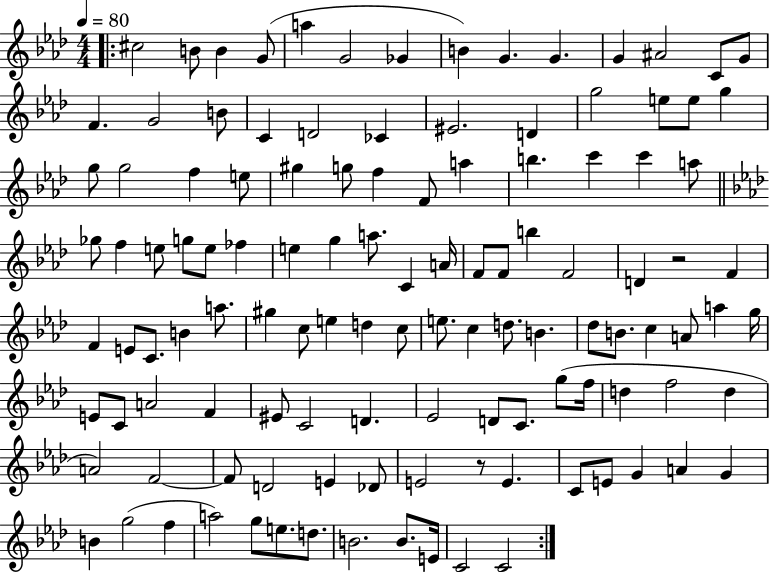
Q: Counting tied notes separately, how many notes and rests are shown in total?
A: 118